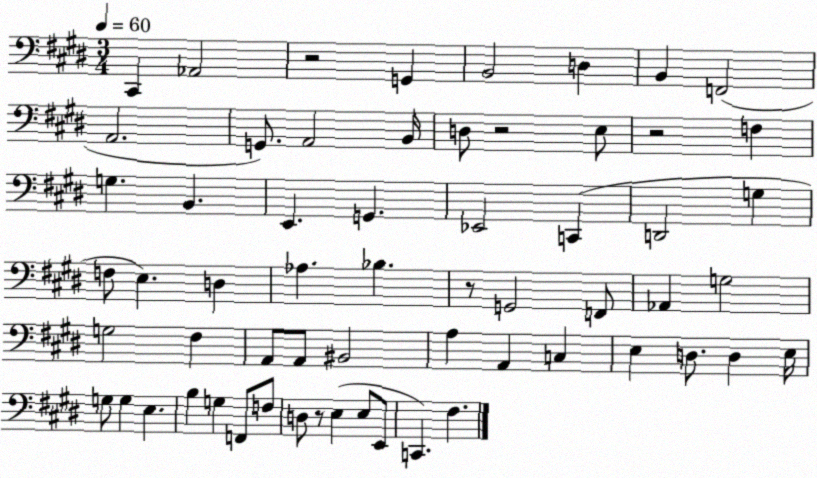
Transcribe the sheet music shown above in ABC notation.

X:1
T:
M:3/4
L:1/8
Q:1/4=60
K:E clef=bass
C,,2 _A,,4 | z4 =G,,2 | B,,4 =D,2 | B,,2 (=F,,4 |
A,,6 | =G,,3/2) A,,4 B,,/2 | =D, z4 E, | z4 =F,2 |
=G,3 B,,3 | E,,3 =G,,3 | _E,,4 (=C,,2 | =D,,4 =G,2 |
=F, E,3) =D,2 | _A,3 _B,3 | z =G,,4 =F,, | _A,,2 =G,4 |
=G,4 F,2 | A,, A,, ^B,,4 | A,2 A,,2 =C,2 | E,2 =D,3/2 =D,2 E,/2 |
=G, =G,2 E,3 | B,2 =G,2 =F,, =F, | =D, z (E,2 E, E,, | =C,,3) F,3 |]